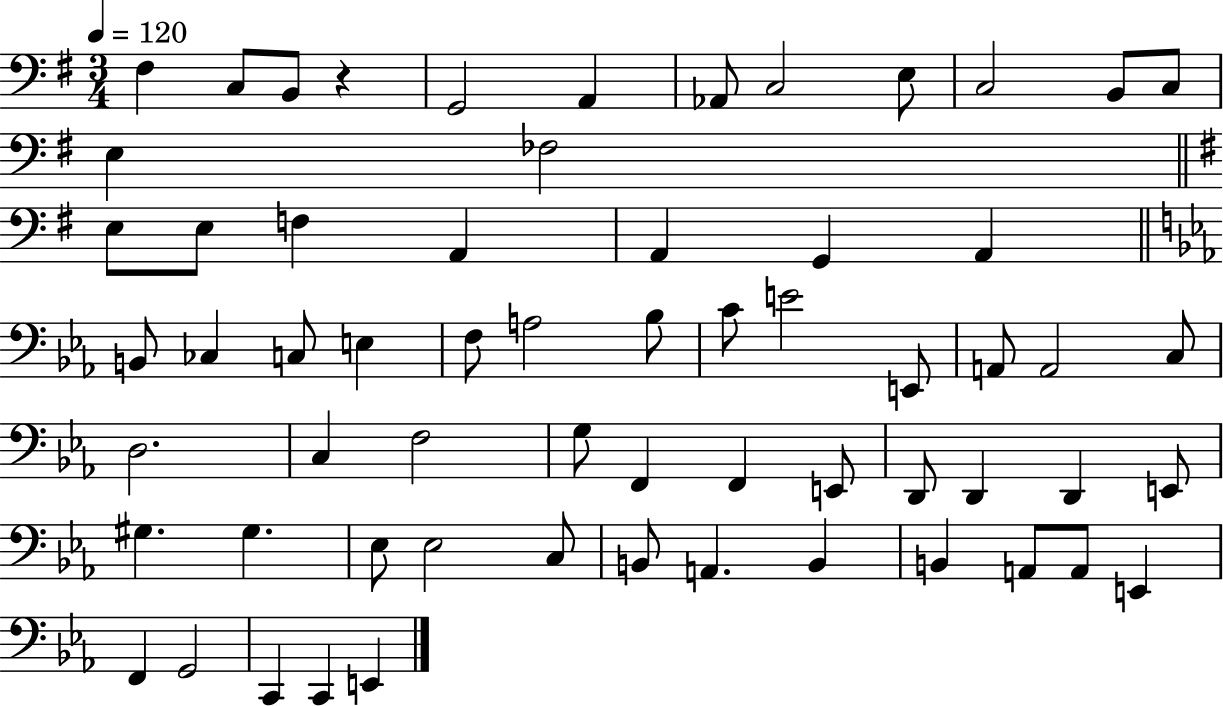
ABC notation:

X:1
T:
M:3/4
L:1/8
Q:1/4=120
K:G clef=bass
F,2 C, B,, z2 | G,,4 A,,2 | _A,, C,4 E, | C,4 B,, C, |
E,2 _F,4 ||
K:G clef=bass
E, E, =F,2 A,,2 | A,,2 G,,2 A,,2 ||
K:Eb clef=bass
=B,, _C,2 =C, =E,2 | F, =A,4 B, | C =E4 =E,, | =A,, =A,,4 C, |
D,6 | C,2 F,4 | G, F,,2 F,,2 =E,, | D,, D,,2 D,,2 =E,, |
^G,3 ^G,3 | E, E,4 C, | =B,, =A,,3 =B,,2 | =B,,2 =A,, =A,, =E,,2 |
F,,2 G,,4 | C,,2 C,,2 =E,,2 |]